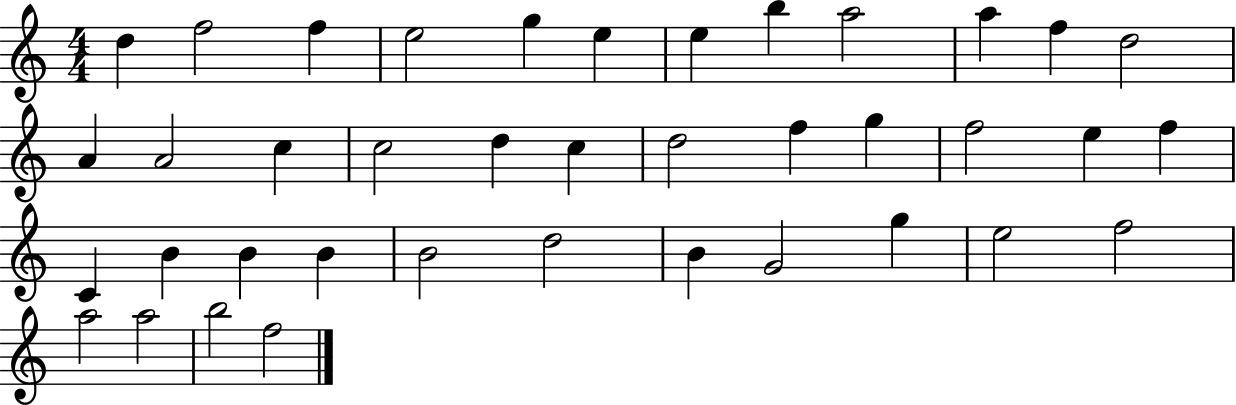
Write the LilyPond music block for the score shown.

{
  \clef treble
  \numericTimeSignature
  \time 4/4
  \key c \major
  d''4 f''2 f''4 | e''2 g''4 e''4 | e''4 b''4 a''2 | a''4 f''4 d''2 | \break a'4 a'2 c''4 | c''2 d''4 c''4 | d''2 f''4 g''4 | f''2 e''4 f''4 | \break c'4 b'4 b'4 b'4 | b'2 d''2 | b'4 g'2 g''4 | e''2 f''2 | \break a''2 a''2 | b''2 f''2 | \bar "|."
}